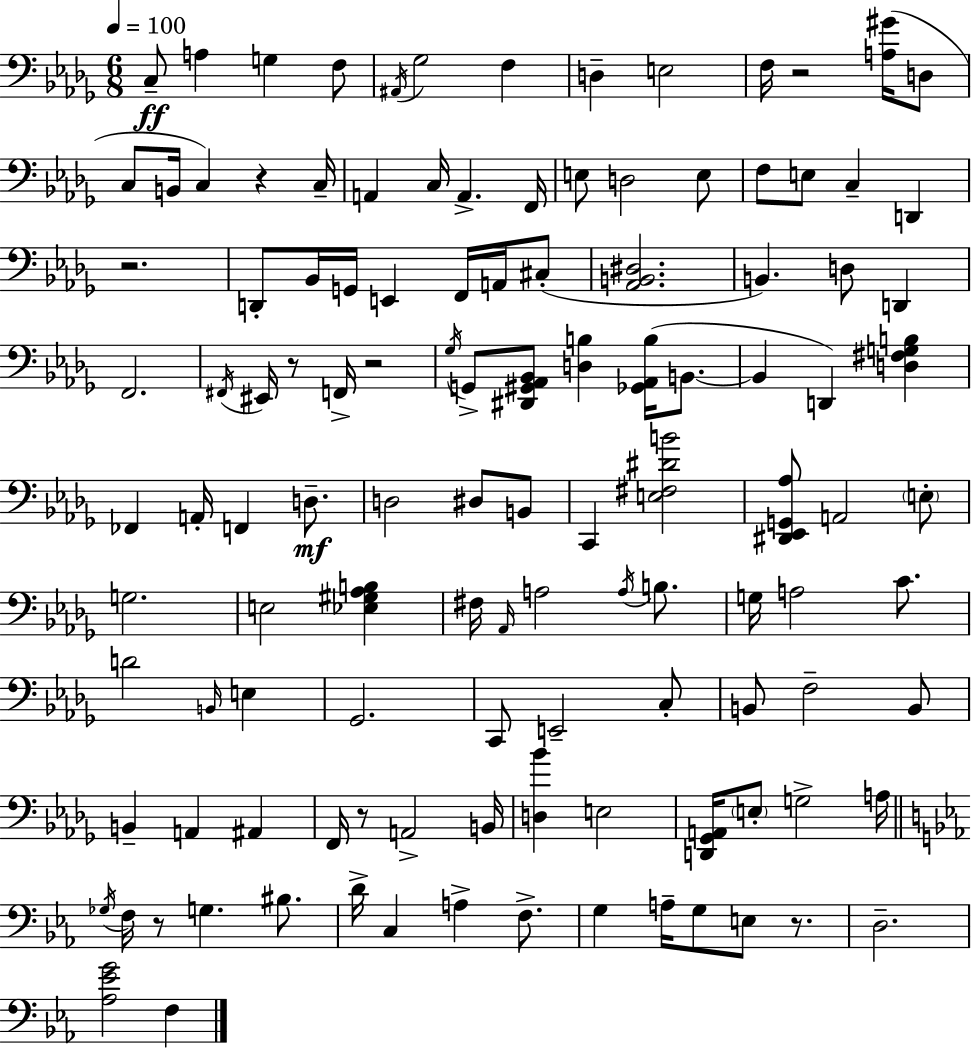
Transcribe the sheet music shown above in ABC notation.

X:1
T:
M:6/8
L:1/8
Q:1/4=100
K:Bbm clef=bass
!ff!!tenuto!C, =A,2 =G,2 F, | {/^A,,/2} G,4 F,2 | !tenuto!=D,2 =E,4 | F,/2 z4 ([=A,^G]/2 =D, |
C, =B,,/2 C,2) z2 !tenuto!C,/2 | =A,,2 C,/2 !accent!=A,,3 F,,/2 | =E, =D,4 =E, | F, =E, !tenuto!C,2 =D,,2 |
z6 | .=D,, B,,/2 =G,,/2 =E,,2 F,,/2 =A,,/2 (.^C, | [A,,=B,,^D,]6 | =B,,3) =D, =D,,2 |
F,,6 | {/^F,,/2} ^E,,/2 z !accent!=F,,/2 z4 | {/G,/2} !accent!=G,, [^D,,^G,,A,,B,,] [=D,=B,]2 ([_G,,A,,=B,]/2 =B,,3/2- | =B,,2 =D,,2) [=D,^F,=G,=B,]2 |
_F,,2 .=A,,/2 =F,,2 !mf!!tenuto!=D,3/2 | =D,4 ^D, =B,, | C,,2 [=E,^F,^D=B]4 | [^D,,E,,=G,,A,] =A,,4 .=E, |
=G,6 | =E,4 [_E,^G,A,=B,]2 | ^F,/2 {A,,/2} =A,4 {/=A,/2} =B,3/2 | =G,/2 =A,4 C3/2 |
=D4 {=B,,/2} =E,2 | G,,6 | C,, !tenuto!=E,,4 .C, | =B,, !tenuto!F,4 =B,, |
!tenuto!=B,,2 =A,,2 ^A,,2 | F,,/2 z !accent!=A,,4 =B,,/2 | [=D,B]2 =E,4 | [=D,,G,,=A,,]/2 .=E, !accent!=G,4 =A,/2 ||
K:Eb clef=bass
{/_G,/2} F,/2 z =G,3 ^B,3/2 | !accent!D/2 C,2 !accent!=A,2 !accent!F,3/2 | G,2 !tenuto!=A,/2 G, =E, z3/2 | !tenuto!D,6 |
[A,EG]4 F,2 |]